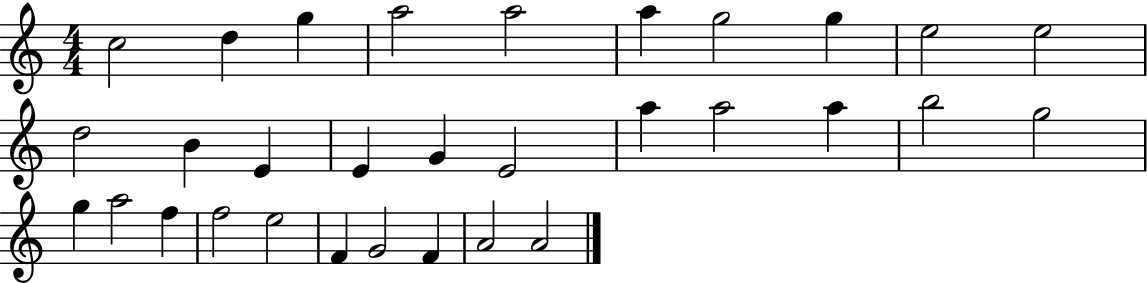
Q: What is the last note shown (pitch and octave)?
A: A4